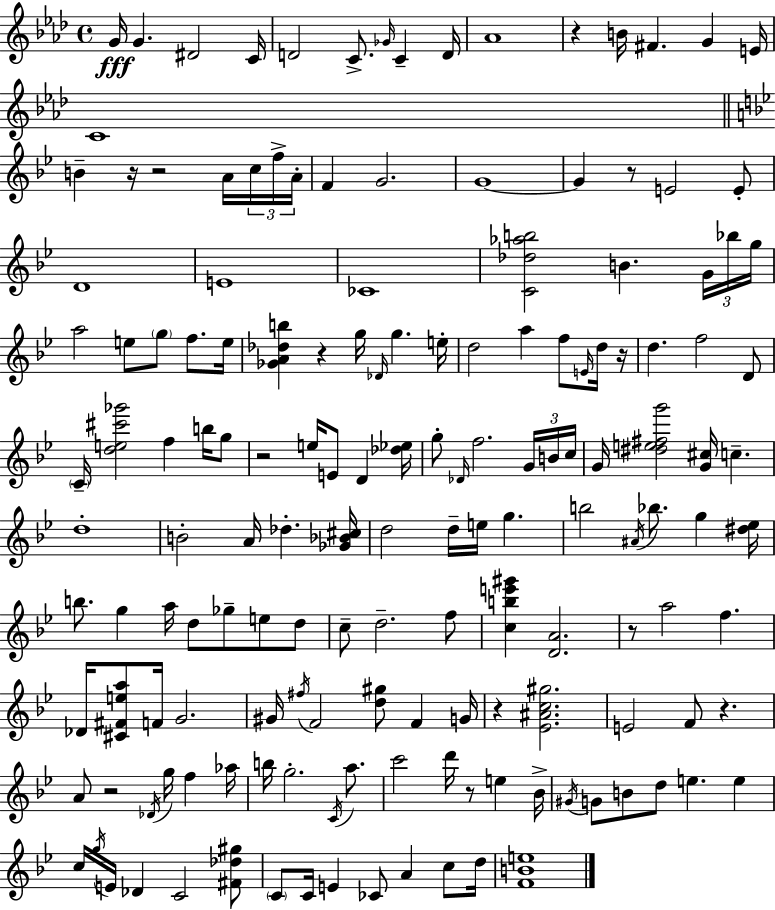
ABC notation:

X:1
T:
M:C
L:1/8
K:Fm
!fff!G/2 G3 ^D4 C/2 | =D4 !accent!C3/2 {_G/2} !tenuto!C2 =D/2 | A8 | z2 =B/2 ^F3 G2 =E/2 |
C8 ||
K:Gm
!tenuto!=B2 z/2 z4 A/2 (3c/2 !accent!f/2 .A/2 | F2 G6 | G8- | G2 z =E4 .=E |
D8 | =E8 | _C8 | [C_d_a=b]4 =B3 (3G/2 _b/2 g/2 |
a4 =e g f3/2 =e/2 | [_GA_d=b]2 z2 =g/2 {_D/2} =g3 .=e/2 | d4 a2 f {=E/2} d/2 z/2 | d3 f4 D |
!tenuto!C/2 [d=e^c'_g']4 f2 =b/2 =g | z4 =e/2 =E D2 [_d_e]/2 | .g {_D/2} f6 (3G/2 =B/2 c/2 | G/2 [^d=e^fg']4 [G^c]/2 !tenuto!=c3 |
.d8 | .=B4 A/2 ._d3 [_G_B^c]/2 | d4 !tenuto!d/2 =e/2 g3 | =b4 {/^A/2} _b3/2 g2 [^de]/2 |
=b3/2 g2 a/2 d !tenuto!_g =e d | !tenuto!c !tenuto!d6 f | [c=b=e'^g']2 [DA]6 | z a4 f3 |
_D/2 [^C^F=ea] =F/2 G6 | ^G/2 {/^f/2} =F4 [d^g] =F2 =G/2 | z2 [E^Ac^g]6 | =E4 F z3 |
A z4 {/_D/2} g/2 f2 _a/2 | =b/2 .g6 {/C/2} a3/2 | c'4 d'/2 z =e2 !accent!B/2 | {/^G/2} =G =B d =e3 =e2 |
c/2 {/g/2} =E/2 _D2 C4 [^F_d^g] | C C/2 =E2 _C A2 =c d/2 | [F=B=e]8 |]